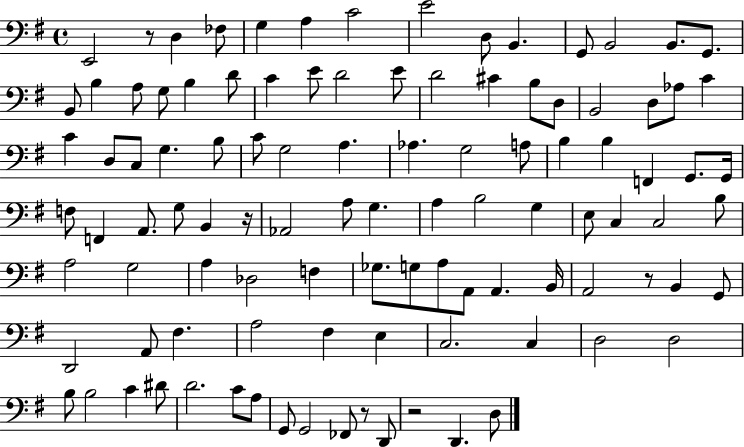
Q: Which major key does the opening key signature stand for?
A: G major